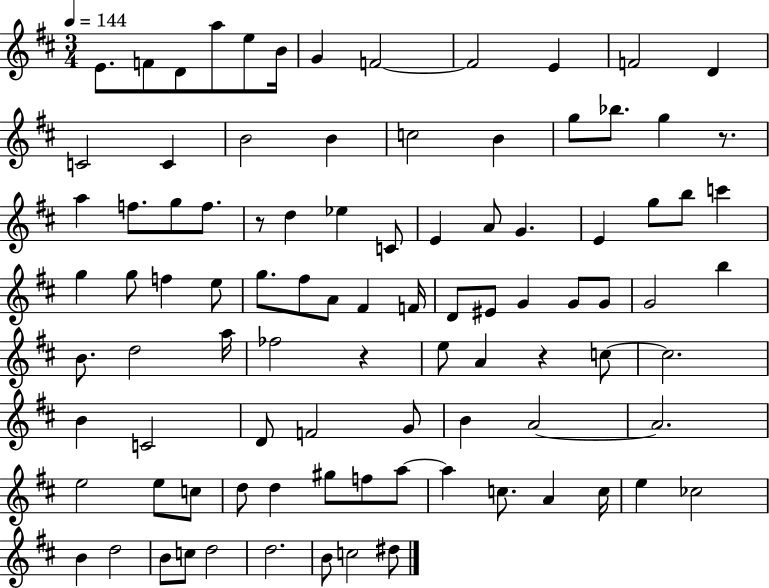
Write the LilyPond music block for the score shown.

{
  \clef treble
  \numericTimeSignature
  \time 3/4
  \key d \major
  \tempo 4 = 144
  e'8. f'8 d'8 a''8 e''8 b'16 | g'4 f'2~ | f'2 e'4 | f'2 d'4 | \break c'2 c'4 | b'2 b'4 | c''2 b'4 | g''8 bes''8. g''4 r8. | \break a''4 f''8. g''8 f''8. | r8 d''4 ees''4 c'8 | e'4 a'8 g'4. | e'4 g''8 b''8 c'''4 | \break g''4 g''8 f''4 e''8 | g''8. fis''8 a'8 fis'4 f'16 | d'8 eis'8 g'4 g'8 g'8 | g'2 b''4 | \break b'8. d''2 a''16 | fes''2 r4 | e''8 a'4 r4 c''8~ | c''2. | \break b'4 c'2 | d'8 f'2 g'8 | b'4 a'2~ | a'2. | \break e''2 e''8 c''8 | d''8 d''4 gis''8 f''8 a''8~ | a''4 c''8. a'4 c''16 | e''4 ces''2 | \break b'4 d''2 | b'8 c''8 d''2 | d''2. | b'8 c''2 dis''8 | \break \bar "|."
}